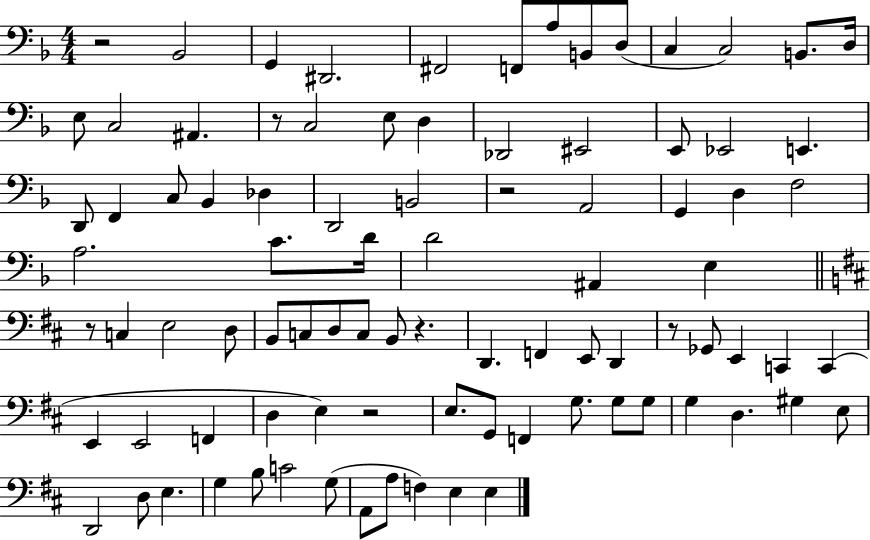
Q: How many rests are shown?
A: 7